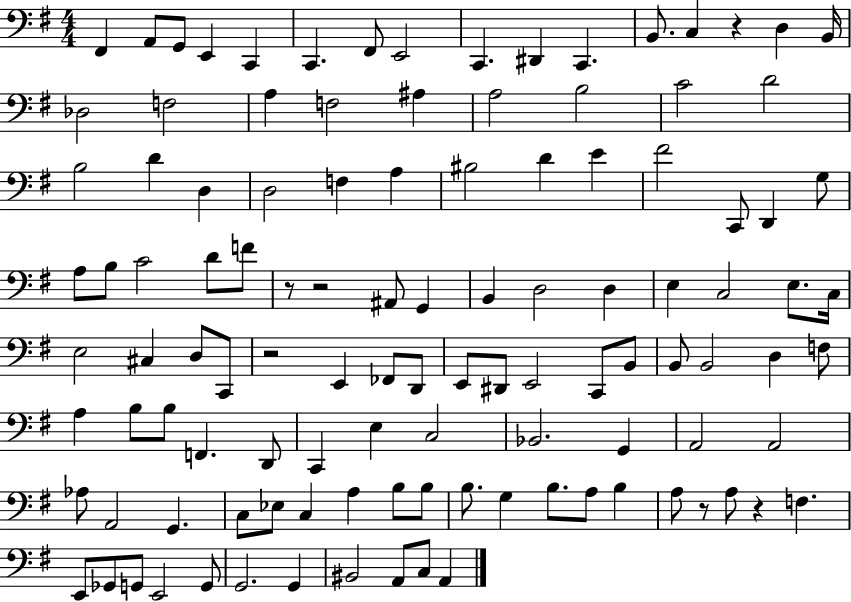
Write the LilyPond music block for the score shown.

{
  \clef bass
  \numericTimeSignature
  \time 4/4
  \key g \major
  fis,4 a,8 g,8 e,4 c,4 | c,4. fis,8 e,2 | c,4. dis,4 c,4. | b,8. c4 r4 d4 b,16 | \break des2 f2 | a4 f2 ais4 | a2 b2 | c'2 d'2 | \break b2 d'4 d4 | d2 f4 a4 | bis2 d'4 e'4 | fis'2 c,8 d,4 g8 | \break a8 b8 c'2 d'8 f'8 | r8 r2 ais,8 g,4 | b,4 d2 d4 | e4 c2 e8. c16 | \break e2 cis4 d8 c,8 | r2 e,4 fes,8 d,8 | e,8 dis,8 e,2 c,8 b,8 | b,8 b,2 d4 f8 | \break a4 b8 b8 f,4. d,8 | c,4 e4 c2 | bes,2. g,4 | a,2 a,2 | \break aes8 a,2 g,4. | c8 ees8 c4 a4 b8 b8 | b8. g4 b8. a8 b4 | a8 r8 a8 r4 f4. | \break e,8 ges,8 g,8 e,2 g,8 | g,2. g,4 | bis,2 a,8 c8 a,4 | \bar "|."
}